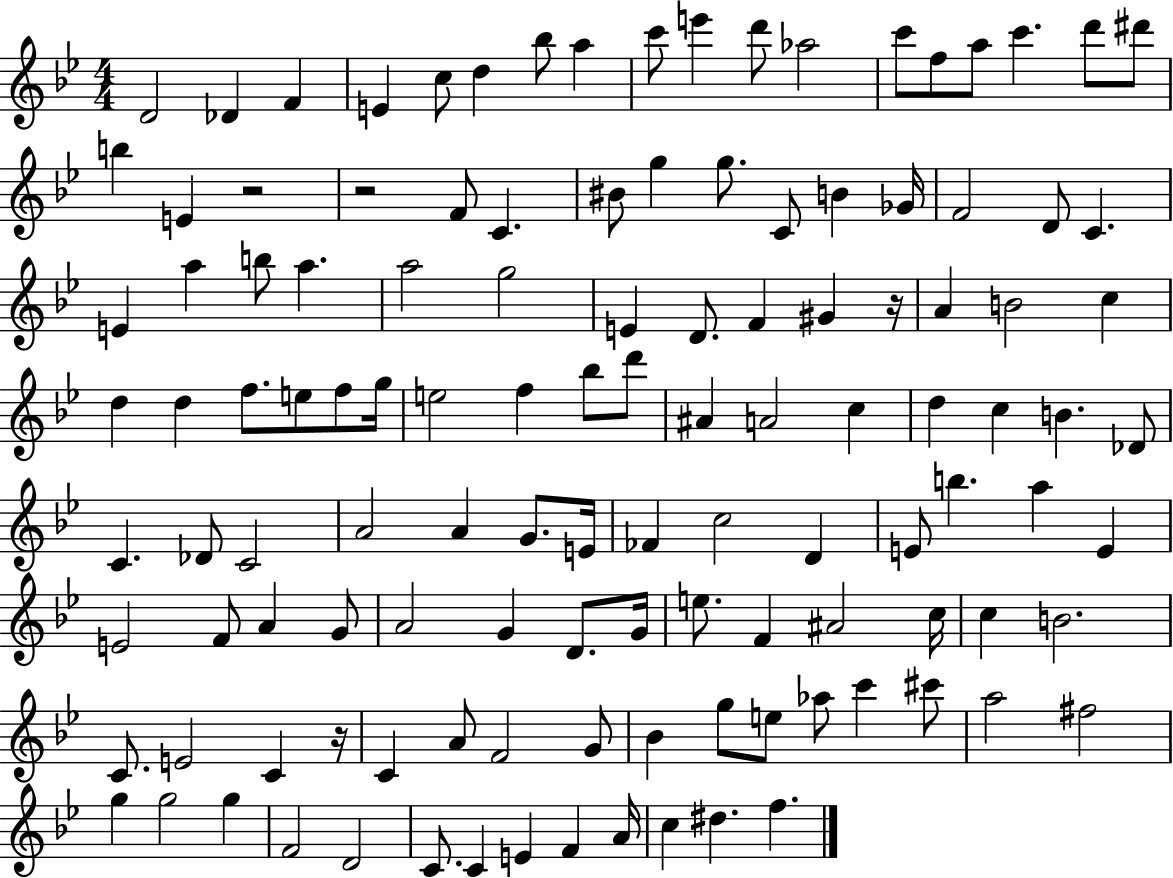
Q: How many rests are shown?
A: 4